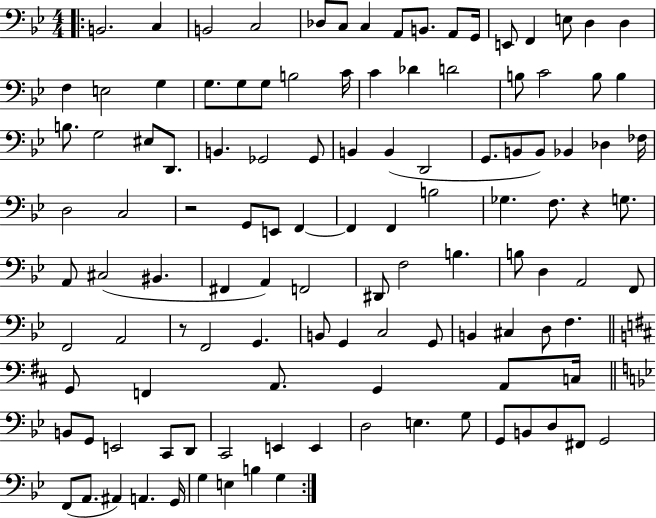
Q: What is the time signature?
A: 4/4